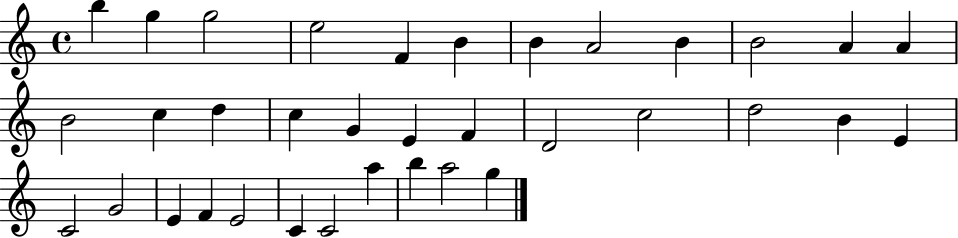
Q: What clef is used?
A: treble